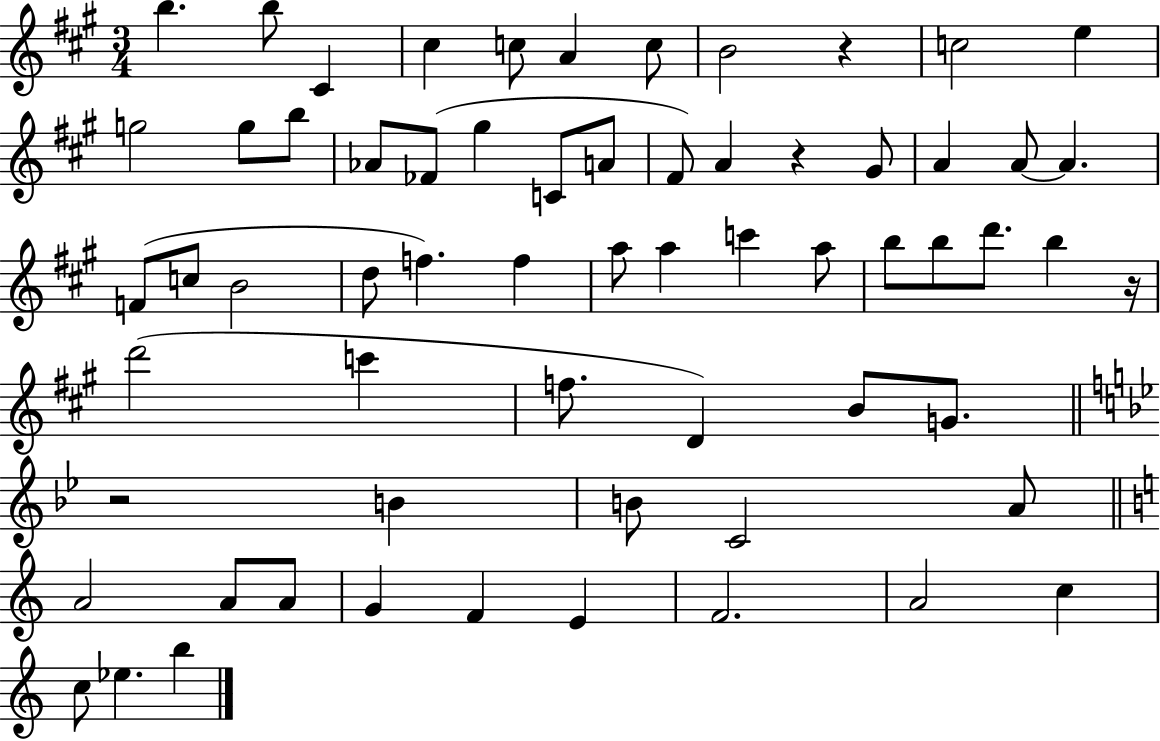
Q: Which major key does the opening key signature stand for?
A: A major